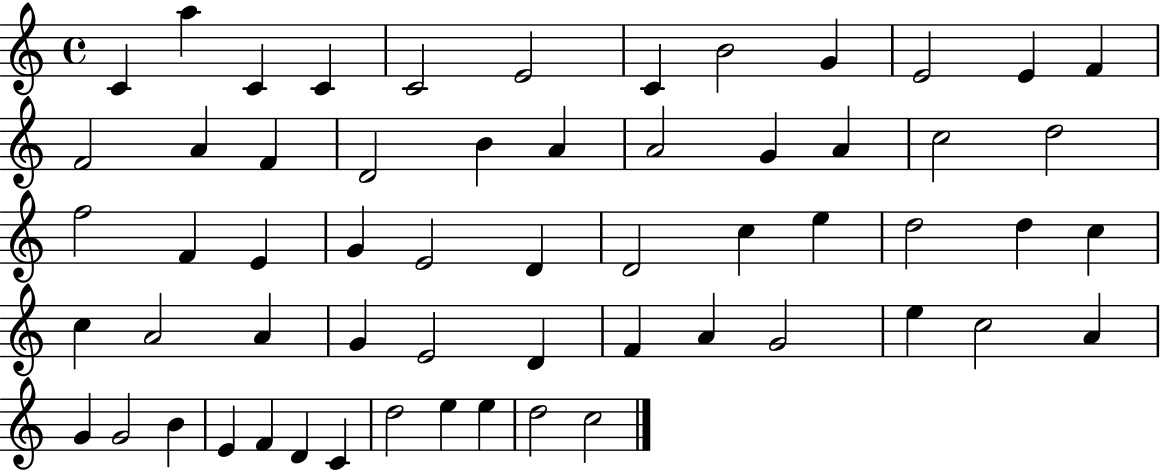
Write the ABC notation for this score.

X:1
T:
M:C
L:1/8
K:C
C2 a2 C2 C2 | C4 E4 | C2 B4 G2 | E4 E2 F2 |
F4 A2 F2 | D4 B2 A2 | A4 G2 A2 | c4 d4 |
f4 F2 E2 | G2 E4 D2 | D4 c2 e2 | d4 d2 c2 |
c2 A4 A2 | G2 E4 D2 | F2 A2 G4 | e2 c4 A2 |
G2 G4 B2 | E2 F2 D2 C2 | d4 e2 e2 | d4 c4 |]